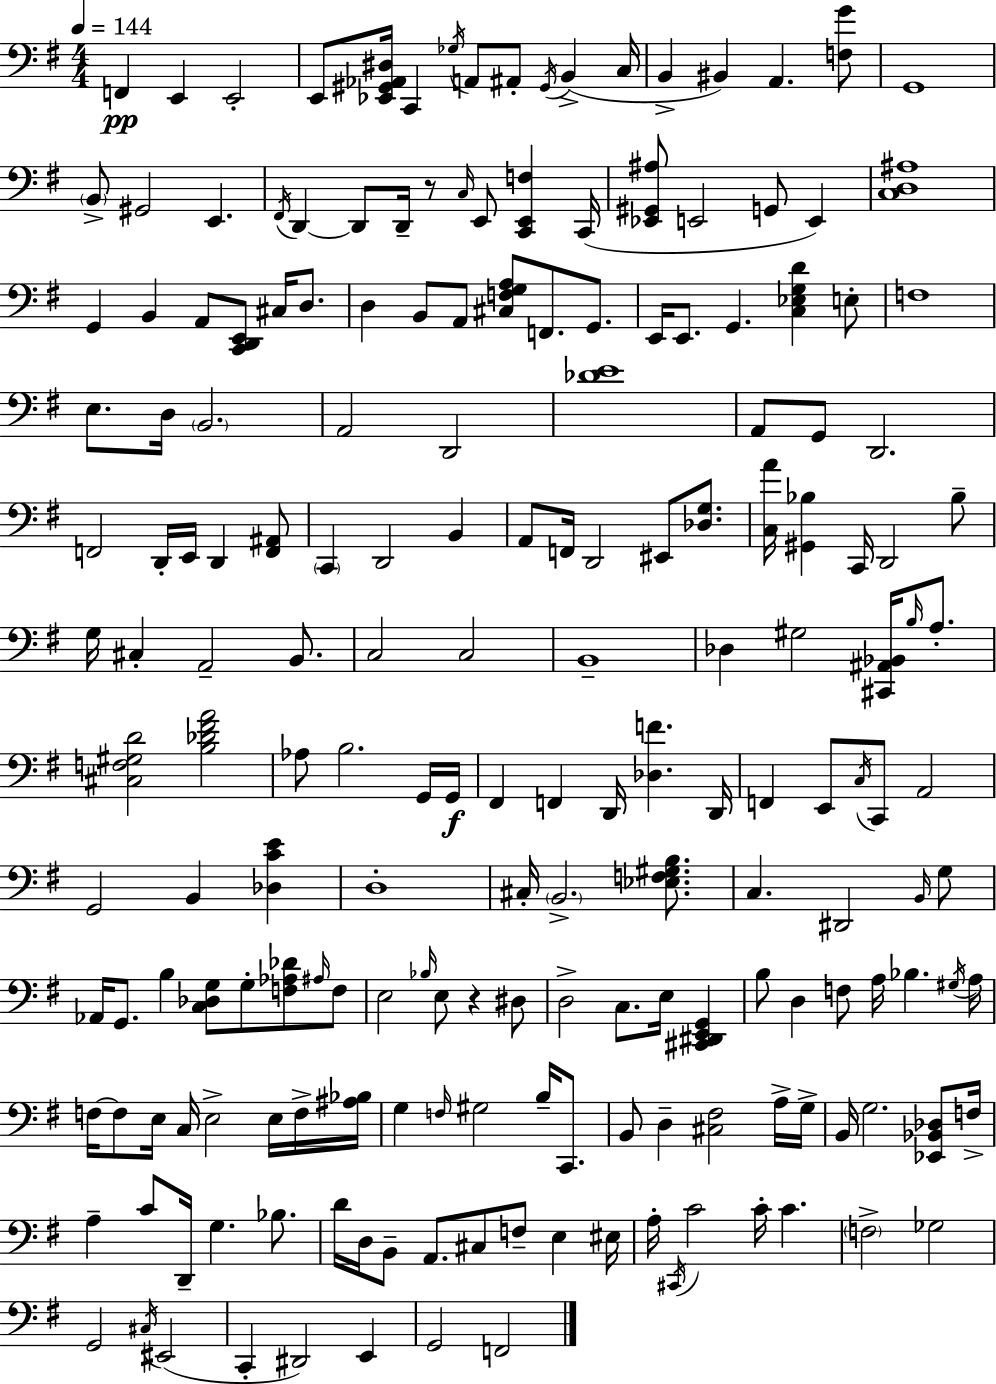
X:1
T:
M:4/4
L:1/8
Q:1/4=144
K:Em clef=bass
!pp!=F,,2 E,,2 .E,,4 | E,, [_E,,^G,,_A,,^D,]/2 C,,2 {/_G,/2} =A,, .^A,, {/^G,,/2} (!accent!B,,2 C,/2 | !accent!B,,2 ^B,,2) A,,3 [=F,G] | G,,8 |
!accent!B,, ^G,,4 E,,3 | {/F,,/2} D,,2- D,, !tenuto!D,,/2 z {C,/2} E,, [C,,E,,=F,]2 (C,,/2 | [_E,,^G,,^A,] =E,,4 =G,, =E,,2) | [C,D,^A,]8 |
G,,2 B,,2 A,, [C,,D,,E,,] ^C,/2 D,3/2 | D,2 B,, A,, [^C,=F,G,A,] =F,,3/2 G,,3/2 | E,,/2 E,,3/2 G,,3 [C,_E,G,D]2 .=E, | =F,8 |
E,3/2 D,/2 B,,6 | A,,4 D,,4 | [_DE]8 | A,, G,, D,,6 |
=F,,4 .D,,/2 E,,/2 D,,2 [=F,,^A,,] | C,,2 D,,4 B,,2 | A,, =F,,/2 D,,4 ^E,, [_D,G,]3/2 | [C,A]/2 [^G,,_B,]2 C,,/2 D,,4 !tenuto!_B, |
G,/2 .^C,2 !tenuto!A,,4 B,,3/2 | C,4 C,4 | !tenuto!B,,8 | _D,2 ^G,4 [^C,,^A,,_B,,]/2 {=B,/2} .=A,3/2 |
[^C,=F,^G,D]4 [B,_D^FA]4 | _A, B,6 G,,/2 !f!G,,/2 | F,,2 =F,,2 D,,/2 [_D,=F]3 =D,,/2 | =F,,2 E,, {/C,/2} C,, A,,4 |
G,,4 B,,2 [_D,CE]2 | .D,8 | .^C,/2 !accent!B,,6 [_E,=F,^G,B,]3/2 | C,3 ^D,,4 {B,,/2} G, |
_A,,/2 G,,3/2 B,2 [C,_D,G,] .G, [=F,_A,_D] {^A,/2} =F, | E,4 {_B,/2} E, z2 ^D, | !accent!D,4 C,3/2 E,/2 [^C,,^D,,E,,G,,]2 | B, D,2 =F, A,/2 _B,3 {/^G,/2} A,/2 |
=F,/2- =F, E,/2 C,/2 !accent!E,4 E,/2 !accent!=F,/2 [^A,_B,]/2 | G,2 {=F,/2} ^G,4 !tenuto!B,/2 C,,3/2 | B,, !tenuto!D,2 [^C,F,]4 !accent!A,/2 !accent!G,/2 | B,,/2 G,6 [_E,,_B,,_D,] !accent!=F,/2 |
!tenuto!A,2 C !tenuto!D,,/2 G,3 _B,3/2 | D/2 D,/2 !tenuto!B,, A,,3/2 ^C, !tenuto!=F, E,2 ^E,/2 | .A,/2 {/^C,,/2} =C4 .=C/2 =C3 | !accent!=F,4 _G,4 |
G,,4 {/^C,/2} (^E,,4 | .C,,2 ^D,,4) E,,2 | G,,4 =F,,4 |]